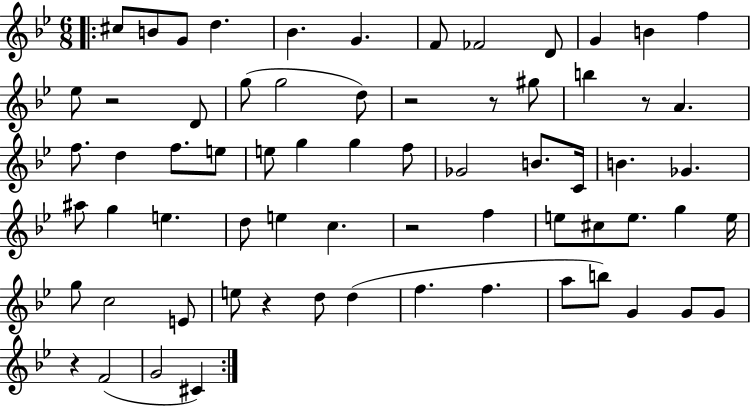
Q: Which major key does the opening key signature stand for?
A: Bb major